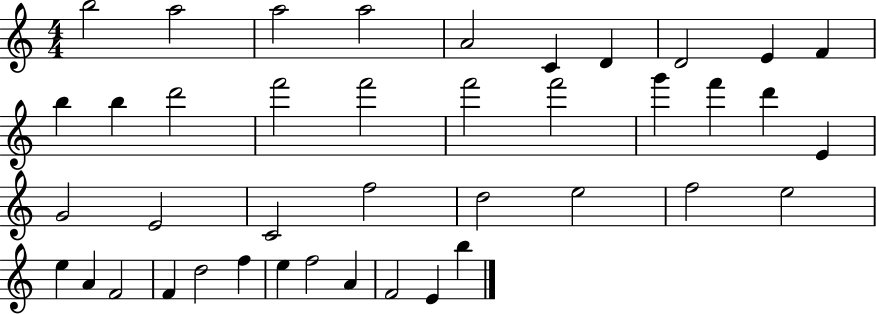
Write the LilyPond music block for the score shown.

{
  \clef treble
  \numericTimeSignature
  \time 4/4
  \key c \major
  b''2 a''2 | a''2 a''2 | a'2 c'4 d'4 | d'2 e'4 f'4 | \break b''4 b''4 d'''2 | f'''2 f'''2 | f'''2 f'''2 | g'''4 f'''4 d'''4 e'4 | \break g'2 e'2 | c'2 f''2 | d''2 e''2 | f''2 e''2 | \break e''4 a'4 f'2 | f'4 d''2 f''4 | e''4 f''2 a'4 | f'2 e'4 b''4 | \break \bar "|."
}